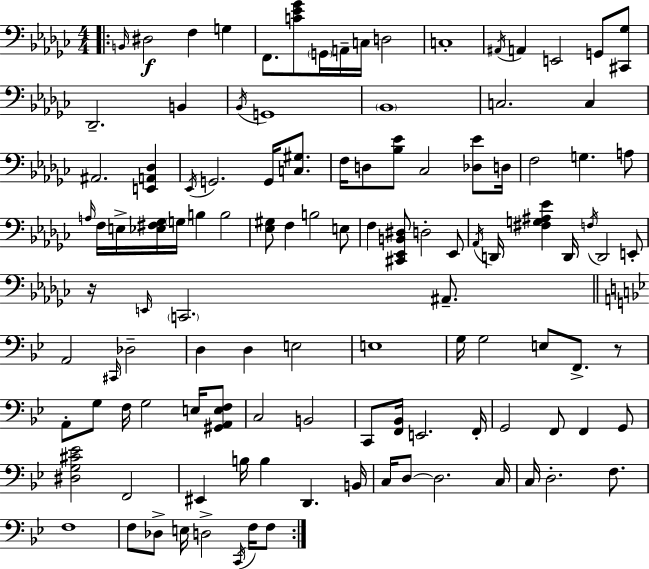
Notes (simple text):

{B2/s} D#3/h F3/q G3/q F2/e. [C4,Eb4,Gb4]/e G2/s A2/s C3/s D3/h C3/w {A#2/s} A2/q E2/h G2/e [C#2,Gb3]/e Db2/h. B2/q {Bb2/s} G2/w Bb2/w C3/h. C3/q A#2/h. [E2,A2,Db3]/q {Eb2/s} G2/h. G2/s [C3,G#3]/e. F3/s D3/e [Bb3,Eb4]/e Cb3/h [Db3,Eb4]/e D3/s F3/h G3/q. A3/e {A3/s} F3/s E3/s [Eb3,F#3,Gb3]/s G3/s B3/q B3/h [Eb3,G#3]/e F3/q B3/h E3/e F3/q [C#2,Eb2,B2,D#3]/e D3/h Eb2/e {Ab2/s} D2/s [F#3,G3,A#3,Eb4]/q D2/s {F3/s} D2/h E2/e R/s {E2/s} C2/h. A#2/e. A2/h {C#2/s} Db3/h D3/q D3/q E3/h E3/w G3/s G3/h E3/e F2/e. R/e A2/e G3/e F3/s G3/h E3/s [G#2,A2,E3,F3]/e C3/h B2/h C2/e [F2,Bb2]/s E2/h. F2/s G2/h F2/e F2/q G2/e [D#3,G3,C#4,Eb4]/h F2/h E#2/q B3/s B3/q D2/q. B2/s C3/s D3/e D3/h. C3/s C3/s D3/h. F3/e. F3/w F3/e Db3/e E3/s D3/h {C2/s} F3/s F3/e